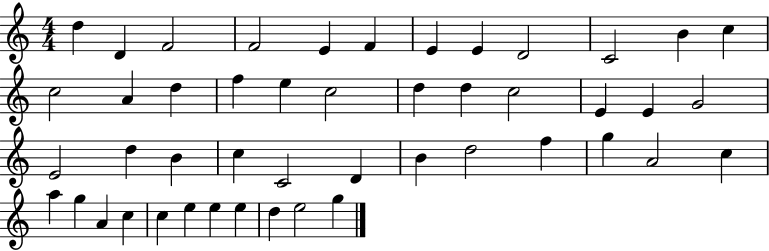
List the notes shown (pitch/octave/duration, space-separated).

D5/q D4/q F4/h F4/h E4/q F4/q E4/q E4/q D4/h C4/h B4/q C5/q C5/h A4/q D5/q F5/q E5/q C5/h D5/q D5/q C5/h E4/q E4/q G4/h E4/h D5/q B4/q C5/q C4/h D4/q B4/q D5/h F5/q G5/q A4/h C5/q A5/q G5/q A4/q C5/q C5/q E5/q E5/q E5/q D5/q E5/h G5/q